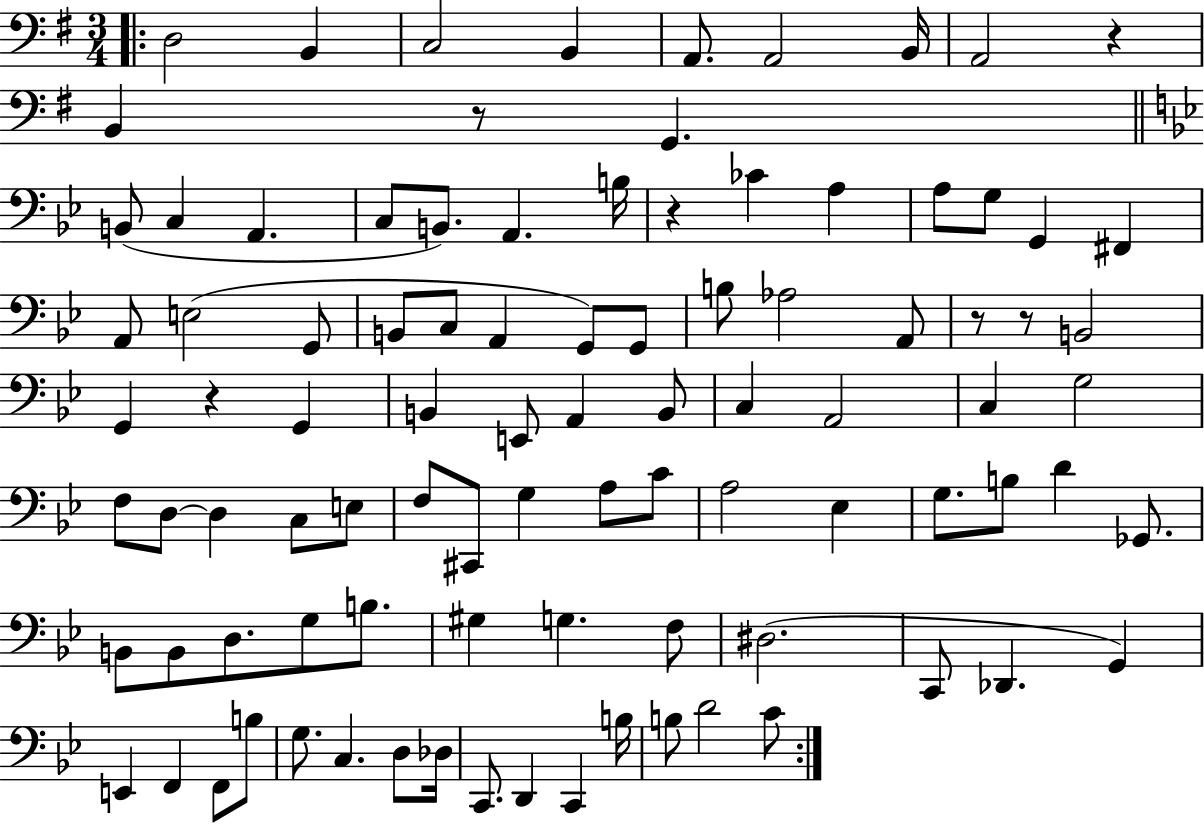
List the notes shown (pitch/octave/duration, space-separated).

D3/h B2/q C3/h B2/q A2/e. A2/h B2/s A2/h R/q B2/q R/e G2/q. B2/e C3/q A2/q. C3/e B2/e. A2/q. B3/s R/q Cb4/q A3/q A3/e G3/e G2/q F#2/q A2/e E3/h G2/e B2/e C3/e A2/q G2/e G2/e B3/e Ab3/h A2/e R/e R/e B2/h G2/q R/q G2/q B2/q E2/e A2/q B2/e C3/q A2/h C3/q G3/h F3/e D3/e D3/q C3/e E3/e F3/e C#2/e G3/q A3/e C4/e A3/h Eb3/q G3/e. B3/e D4/q Gb2/e. B2/e B2/e D3/e. G3/e B3/e. G#3/q G3/q. F3/e D#3/h. C2/e Db2/q. G2/q E2/q F2/q F2/e B3/e G3/e. C3/q. D3/e Db3/s C2/e. D2/q C2/q B3/s B3/e D4/h C4/e